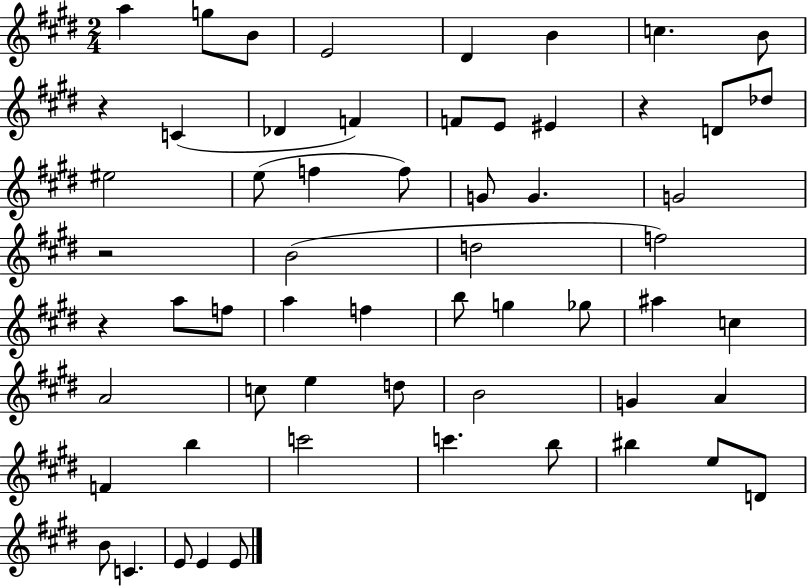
X:1
T:
M:2/4
L:1/8
K:E
a2 =g B | E4 | D2 B2 | =c3 B |
z2 (=C2 | _D2 =F2) | =F E ^E2 | z2 =D _d |
^e4 | (e =f2 =f) | =G =G3 | =G4 |
z4 | (B4 | =d4 | =f4) |
z2 a =f | a2 =f2 | b =g2 _g | ^a2 =c2 |
A4 | =c e2 =d | B4 | =G2 A2 |
=F2 b2 | =c'4 | =c'3 b | ^b2 e =D |
B =C3 | E E2 E |]